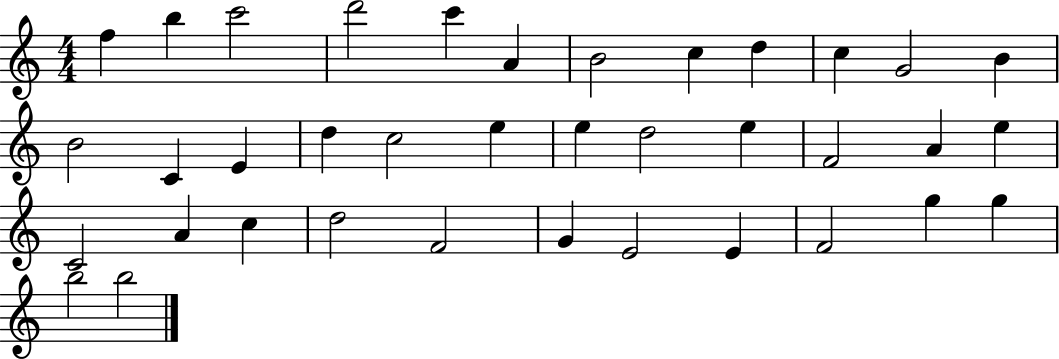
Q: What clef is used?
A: treble